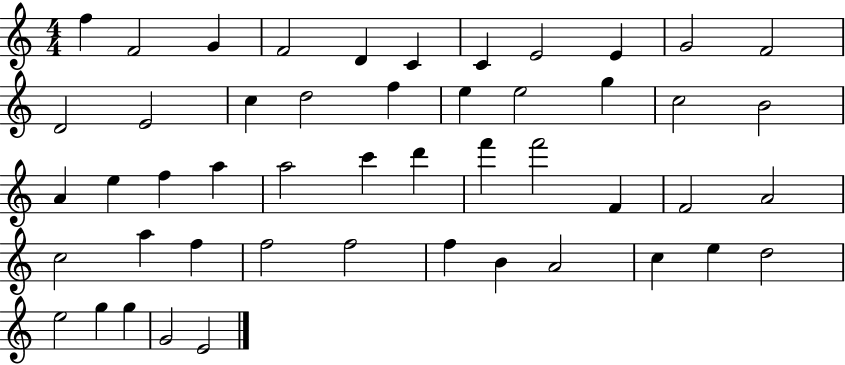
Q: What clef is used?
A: treble